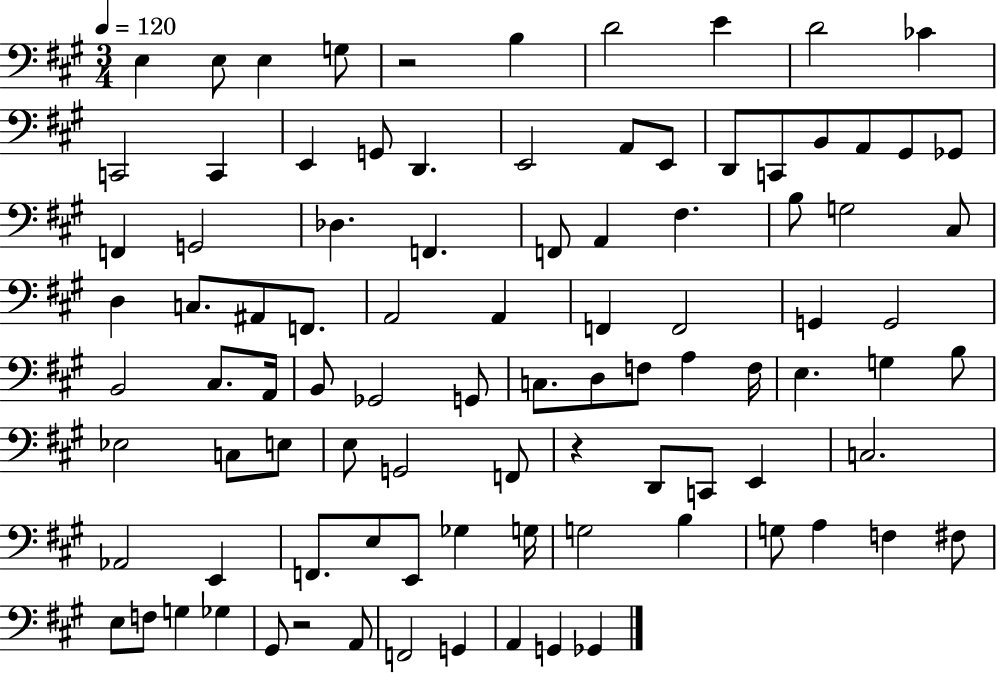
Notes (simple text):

E3/q E3/e E3/q G3/e R/h B3/q D4/h E4/q D4/h Cb4/q C2/h C2/q E2/q G2/e D2/q. E2/h A2/e E2/e D2/e C2/e B2/e A2/e G#2/e Gb2/e F2/q G2/h Db3/q. F2/q. F2/e A2/q F#3/q. B3/e G3/h C#3/e D3/q C3/e. A#2/e F2/e. A2/h A2/q F2/q F2/h G2/q G2/h B2/h C#3/e. A2/s B2/e Gb2/h G2/e C3/e. D3/e F3/e A3/q F3/s E3/q. G3/q B3/e Eb3/h C3/e E3/e E3/e G2/h F2/e R/q D2/e C2/e E2/q C3/h. Ab2/h E2/q F2/e. E3/e E2/e Gb3/q G3/s G3/h B3/q G3/e A3/q F3/q F#3/e E3/e F3/e G3/q Gb3/q G#2/e R/h A2/e F2/h G2/q A2/q G2/q Gb2/q